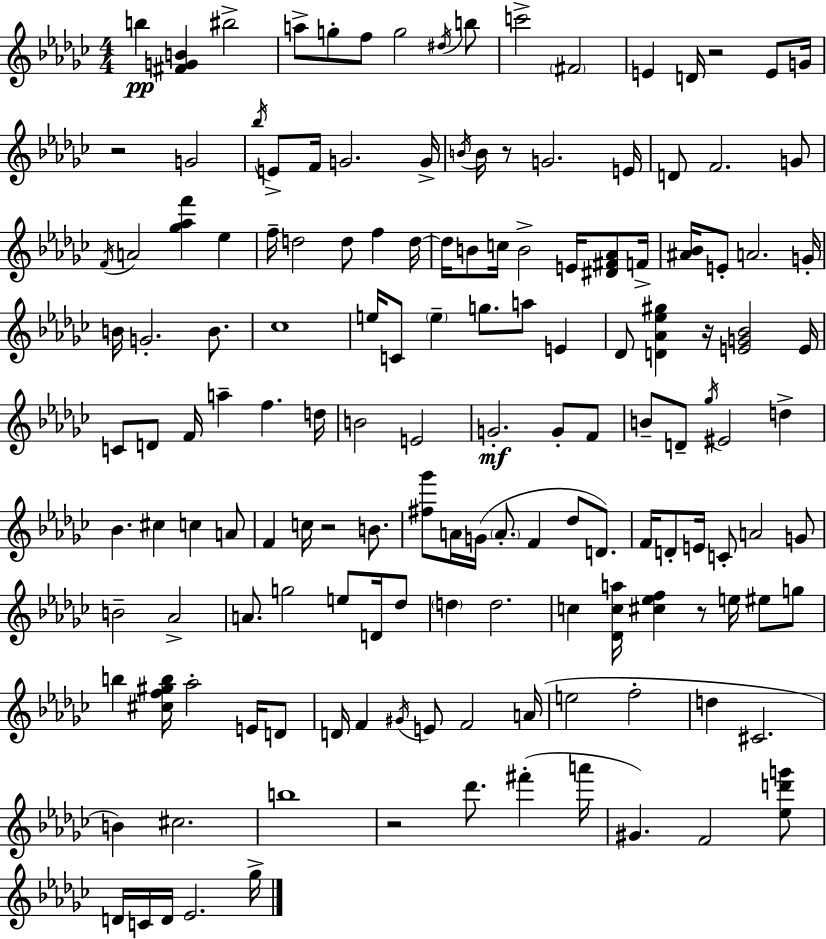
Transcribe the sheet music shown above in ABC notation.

X:1
T:
M:4/4
L:1/8
K:Ebm
!pp!=b2 [^F=G=B]2 !accent!^b4 | !accent!=a .=g f =g4 {/^d/2} =b | !accent!=c'4 ^F4 | =E2 =D/2 z4 =E =G/2 |
z4 =G4 | {/b/2} !accent!=E F/2 =G6 !accent!=G/2 | {/=B/2} =B/2 z =G6 =E/2 | =D F6 =G |
{/F/2} =A4 [g_af']2 e2 | !tenuto!f/2 =d4 =d f2 =d/2- | =d/2 =B =c/2 !accent!=B4 =E/2 [^D^FA] !accent!=F/2 | [^AB]/2 .=E =A6 .=G/2 |
=B/2 .=G6 =B3/2 | c8 | =e/2 =C !tenuto!=e2 =g3/2 =a =E2 | D [=DAe^g]2 z/2 [=E=GB]4 =E/2 |
=C =D F/2 !tenuto!=a2 f3 =d/2 | =B4 =E4 | !mf!.=G6 .=G F | !tenuto!=B !tenuto!=D {/g/2} ^E4 !accent!=d2 |
B3 ^c2 =c2 =A | F2 =c/2 z4 =B3/2 | [^fg'] =A/2 (=G/2 .=A3/2 =F2 d =D3/2) | F/2 .=D =E/2 .=C =A4 =G |
!tenuto!=B4 !accent!A4 | =A3/2 =g4 =e =D/2 _d | =d2 =d6 | =c2 [D=c=a]/2 [^cef]2 z =e/2 ^e =g |
=b2 [^cf^g=b]/2 .a4 =E/2 =D | =D/2 F2 {/^G/2} =E F4 (=A/2 | =e4 .f4 | =d2 ^C6 |
=B2) ^c6 | =b8 | z4 d'3/2 (.^f'2 =a'/2 | ^G3) F4 [e=d'=g'] |
=D/2 =C/2 =D/2 E6 !accent!g/2 |]